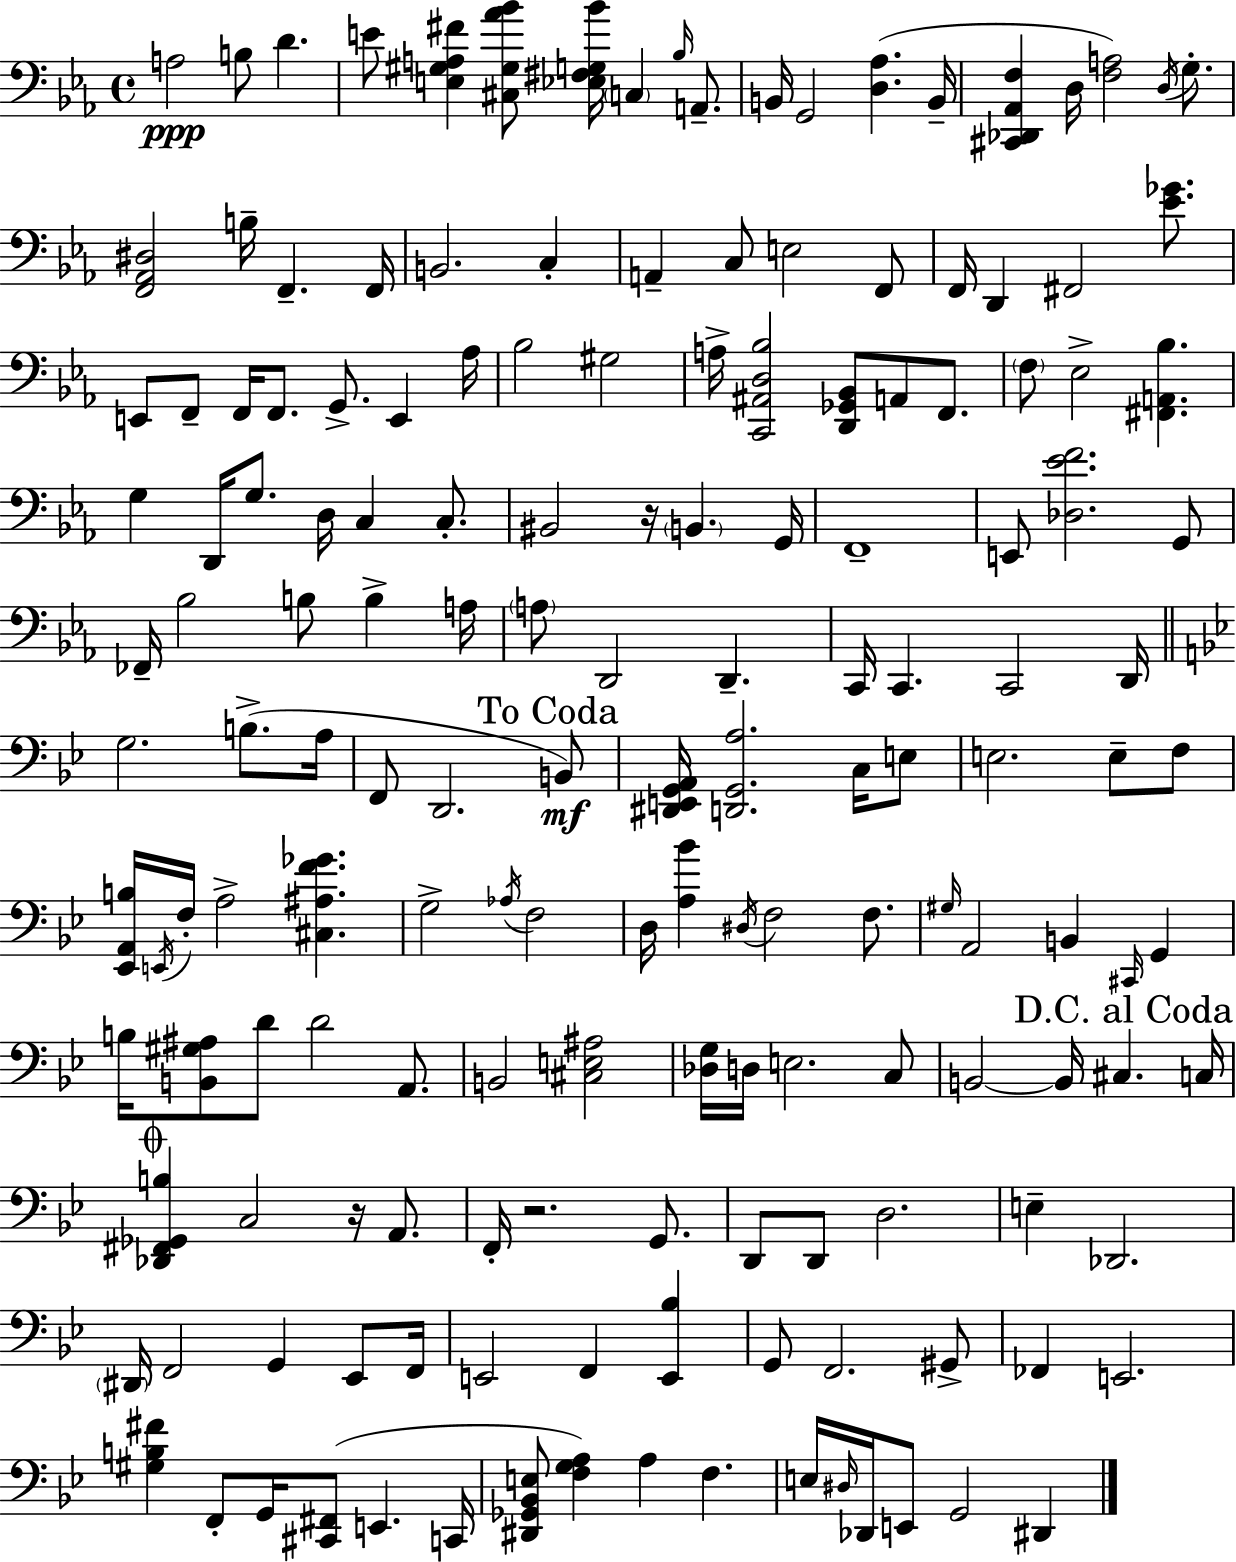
{
  \clef bass
  \time 4/4
  \defaultTimeSignature
  \key ees \major
  a2\ppp b8 d'4. | e'8 <e gis a fis'>4 <cis gis aes' bes'>8 <ees fis g bes'>16 \parenthesize c4 \grace { bes16 } a,8.-- | b,16 g,2 <d aes>4.( b,16-- | <cis, des, aes, f>4 d16 <f a>2) \acciaccatura { d16 } g8.-. | \break <f, aes, dis>2 b16-- f,4.-- f,16 | b,2. c4-. | a,4-- c8 e2 f,8 | f,16 d,4 fis,2 <ees' ges'>8. | \break e,8 f,8-- f,16 f,8. g,8.-> e,4 aes16 | bes2 gis2 | a16-> <c, ais, d bes>2 <d, ges, bes,>8 a,8 f,8. | \parenthesize f8 ees2-> <fis, a, bes>4. | \break g4 d,16 g8. d16 c4 c8.-. | bis,2 r16 \parenthesize b,4. g,16 | f,1-- | e,8 <des ees' f'>2. g,8 | \break fes,16-- bes2 b8 b4-> a16 | \parenthesize a8 d,2 d,4.-- | c,16 c,4. c,2 d,16 | \bar "||" \break \key bes \major g2. b8.->( a16 | f,8 d,2. b,8\mf) | \once \override Score.RehearsalMark.break-visibility = #begin-of-line-invisible \once \override Score.RehearsalMark.self-alignment-X = #RIGHT \mark "To Coda" <dis, e, g, a,>16 <d, g, a>2. c16 e8 | e2. e8-- f8 | \break <ees, a, b>16 \acciaccatura { e,16 } f16-. a2-> <cis ais f' ges'>4. | g2-> \acciaccatura { aes16 } f2 | d16 <a bes'>4 \acciaccatura { dis16 } f2 f8. | \grace { gis16 } a,2 b,4 \grace { cis,16 } g,4 | \break b16 <b, gis ais>8 d'8 d'2 a,8. | b,2 <cis e ais>2 | <des g>16 d16 e2. c8 | b,2~ b,16 cis4. c16 | \break \once \override Score.RehearsalMark.break-visibility = #begin-of-line-invisible \once \override Score.RehearsalMark.self-alignment-X = #RIGHT \mark "D.C. al Coda" <>^\markup { \musicglyph "scripts.coda" } <des, fis, ges, b>4 c2 r16 a,8. | f,16-. r2. g,8. | d,8 d,8 d2. | e4-- des,2. | \break \parenthesize dis,16 f,2 g,4 ees,8 f,16 | e,2 f,4 <e, bes>4 | g,8 f,2. gis,8-> | fes,4 e,2. | \break <gis b fis'>4 f,8-. g,16 <cis, fis,>8( e,4. c,16 | <dis, ges, bes, e>8 <f g a>4) a4 f4. | e16 \grace { dis16 } des,16 e,8 g,2 dis,4 | \bar "|."
}